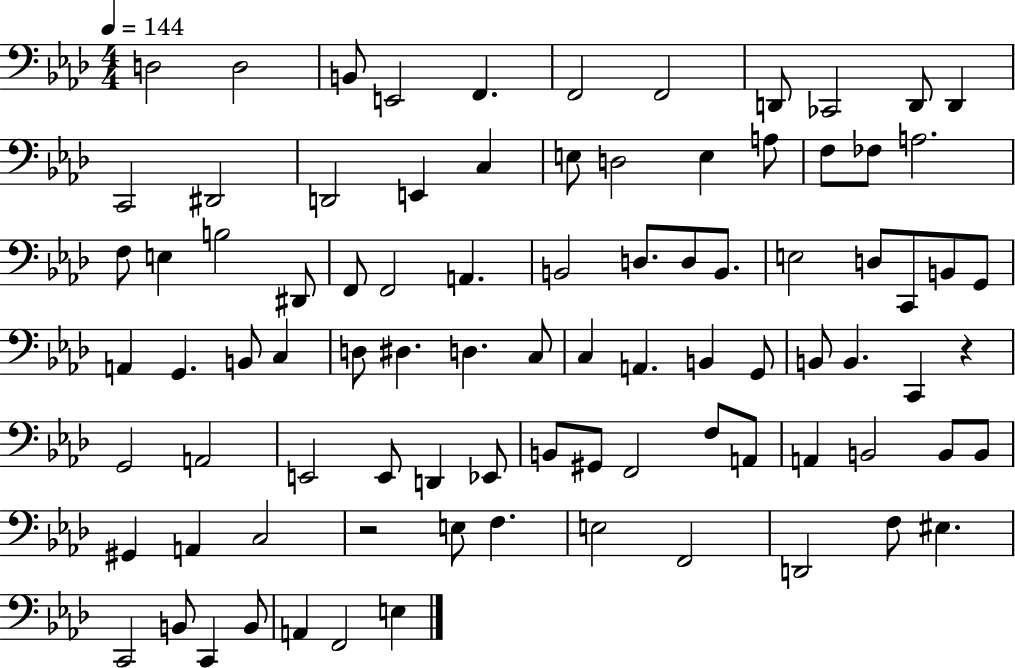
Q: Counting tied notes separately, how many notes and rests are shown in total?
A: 88